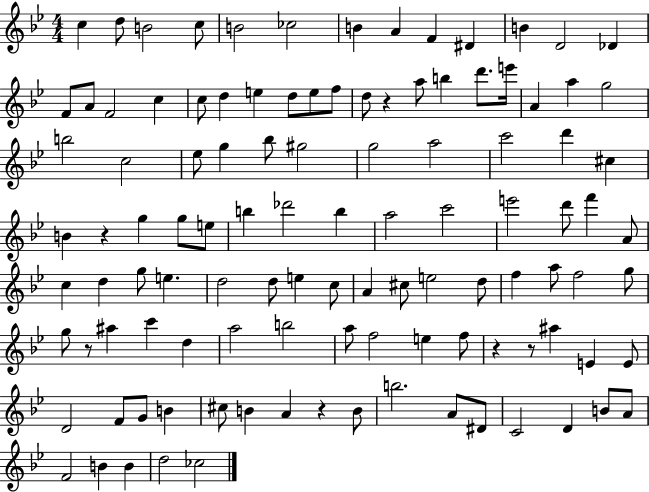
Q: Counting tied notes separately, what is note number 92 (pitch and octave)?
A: B4